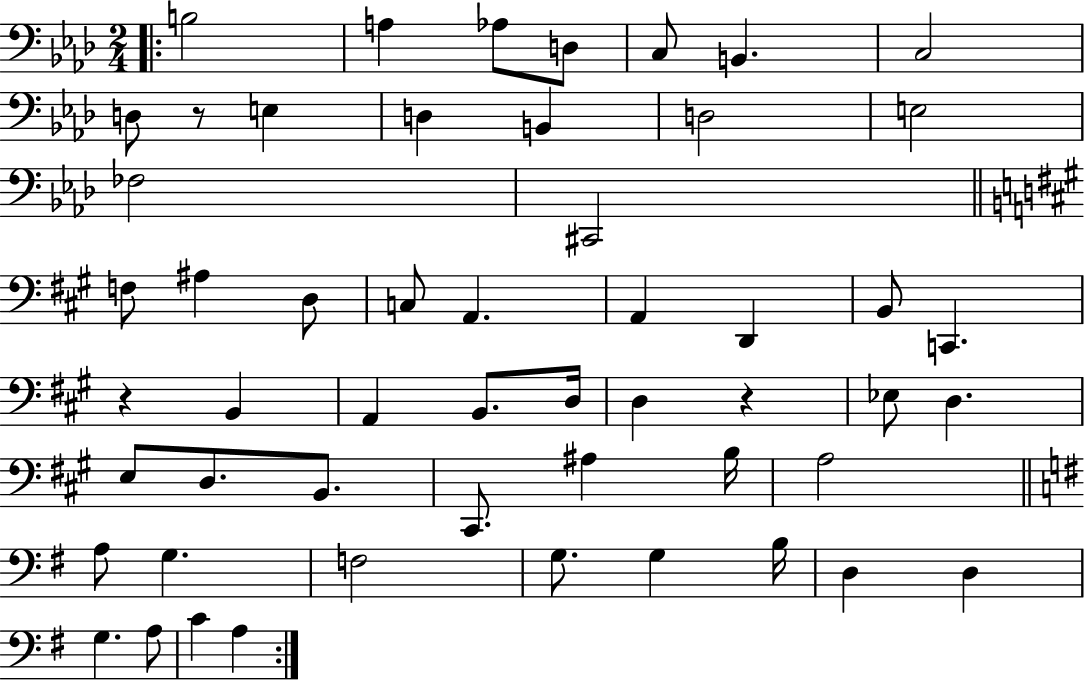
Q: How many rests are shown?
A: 3